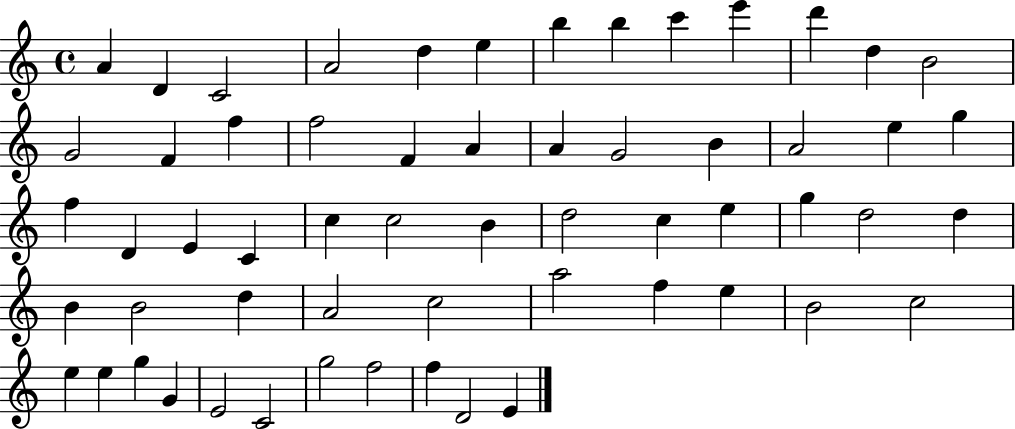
A4/q D4/q C4/h A4/h D5/q E5/q B5/q B5/q C6/q E6/q D6/q D5/q B4/h G4/h F4/q F5/q F5/h F4/q A4/q A4/q G4/h B4/q A4/h E5/q G5/q F5/q D4/q E4/q C4/q C5/q C5/h B4/q D5/h C5/q E5/q G5/q D5/h D5/q B4/q B4/h D5/q A4/h C5/h A5/h F5/q E5/q B4/h C5/h E5/q E5/q G5/q G4/q E4/h C4/h G5/h F5/h F5/q D4/h E4/q